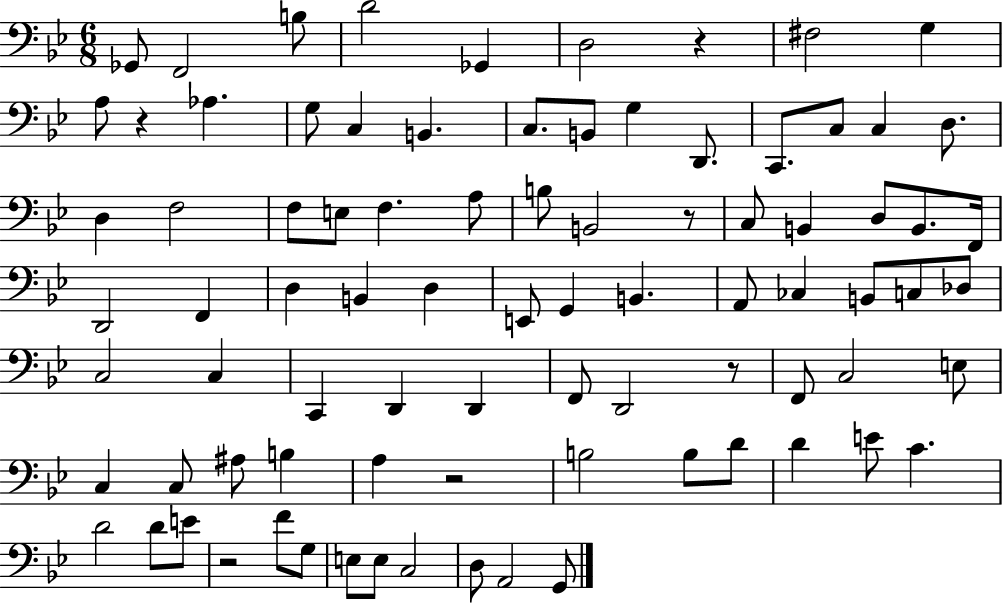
{
  \clef bass
  \numericTimeSignature
  \time 6/8
  \key bes \major
  ges,8 f,2 b8 | d'2 ges,4 | d2 r4 | fis2 g4 | \break a8 r4 aes4. | g8 c4 b,4. | c8. b,8 g4 d,8. | c,8. c8 c4 d8. | \break d4 f2 | f8 e8 f4. a8 | b8 b,2 r8 | c8 b,4 d8 b,8. f,16 | \break d,2 f,4 | d4 b,4 d4 | e,8 g,4 b,4. | a,8 ces4 b,8 c8 des8 | \break c2 c4 | c,4 d,4 d,4 | f,8 d,2 r8 | f,8 c2 e8 | \break c4 c8 ais8 b4 | a4 r2 | b2 b8 d'8 | d'4 e'8 c'4. | \break d'2 d'8 e'8 | r2 f'8 g8 | e8 e8 c2 | d8 a,2 g,8 | \break \bar "|."
}